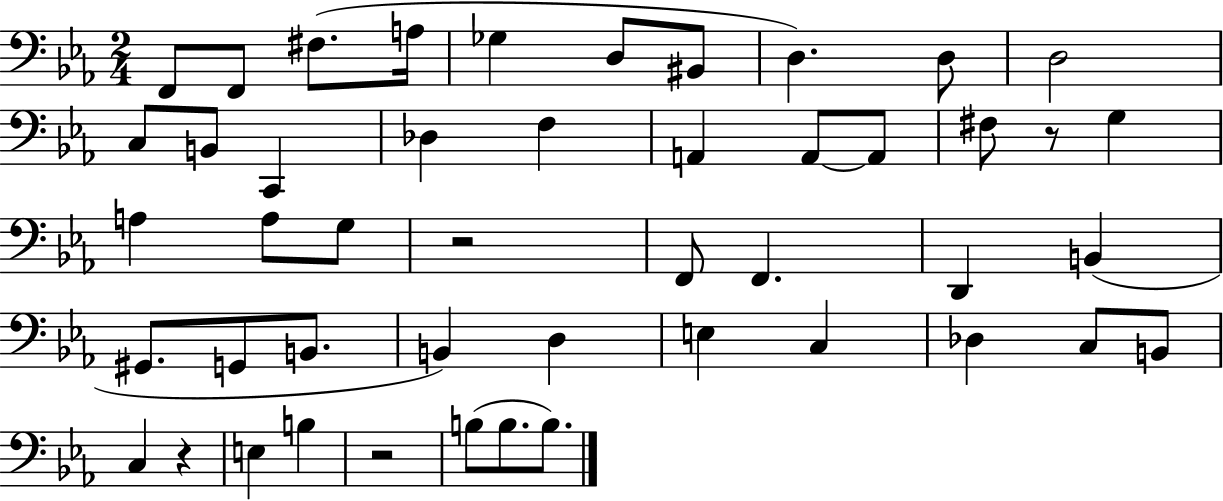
X:1
T:
M:2/4
L:1/8
K:Eb clef=bass
F,, F,, (^F,3/2 =A,/2 | _G,2 D, ^B,, | D,3) D, | D,4 |
C, =B,, C,,2 | _D,2 F,2 | =A,,2 =A,,- =A,, | ^F, z G,2 |
=A,2 =A, G, | z4 | F,, F,,3 | D,,2 (=B,,2 |
^G,,3/2 =G,, =B,,3/2 | =B,,2) D,2 | =E,2 C,2 | _D,2 C, =B,, |
C,2 z2 | =E,2 =B,2 | z4 | (=B, =B,3/2 =B,3/2) |]